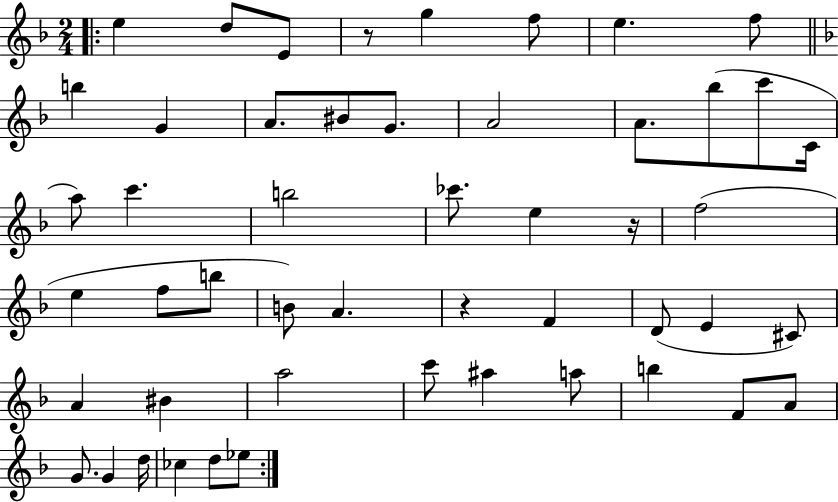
E5/q D5/e E4/e R/e G5/q F5/e E5/q. F5/e B5/q G4/q A4/e. B#4/e G4/e. A4/h A4/e. Bb5/e C6/e C4/s A5/e C6/q. B5/h Cb6/e. E5/q R/s F5/h E5/q F5/e B5/e B4/e A4/q. R/q F4/q D4/e E4/q C#4/e A4/q B#4/q A5/h C6/e A#5/q A5/e B5/q F4/e A4/e G4/e. G4/q D5/s Cb5/q D5/e Eb5/e